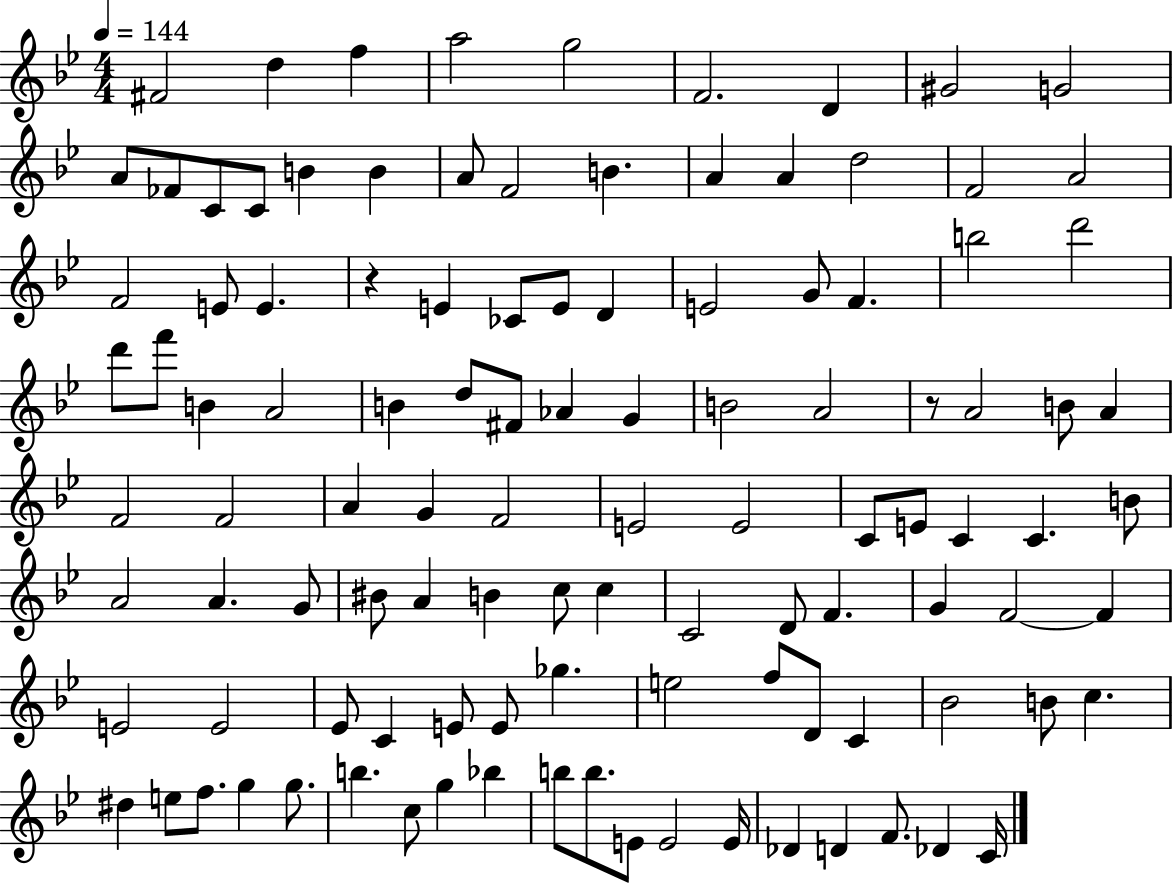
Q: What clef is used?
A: treble